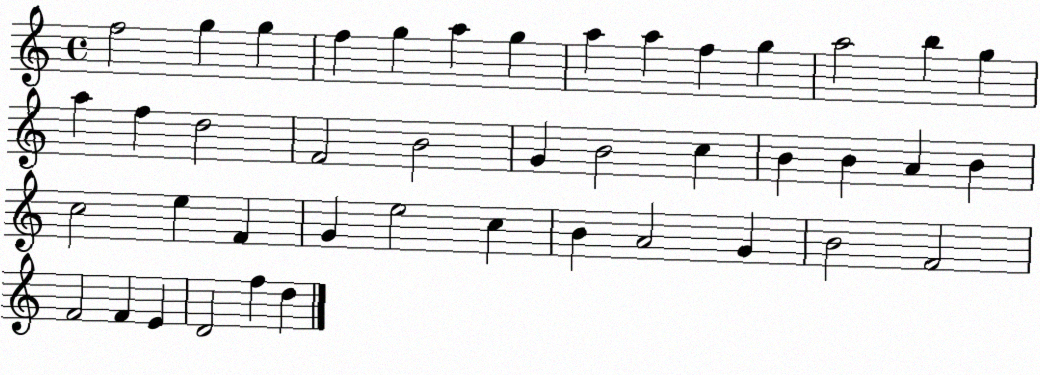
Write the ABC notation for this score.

X:1
T:
M:C
L:1/8
K:C
f4 g2 g2 | f2 g2 a2 g2 | a2 a2 f2 g2 | a4 b2 g2 |
a2 f2 d4 | F4 B4 | G2 B4 c2 | B2 B2 A2 B2 |
c4 e2 F2 | G2 e4 c2 | B2 A4 G2 | B4 F4 |
F4 F2 E2 | D4 f2 d2 |]